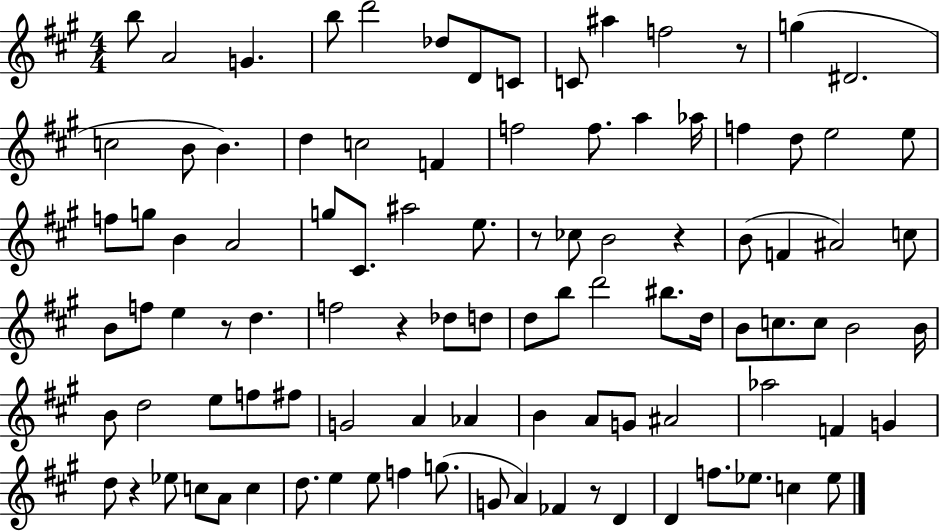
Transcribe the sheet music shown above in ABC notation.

X:1
T:
M:4/4
L:1/8
K:A
b A4 =G3 | b d'4 _d =D =C | =C ^a2 =f4 z | (=g2 ^D6 |
=c4 B B3) | d2 =c4 =F2 | =f4 =f3/2 a2 _a/2 | =f2 d e4 e |
=f =g B2 A4 | =g C3/2 ^a4 e3/2 | z _c B4 z2 | (B =F2 ^A4) =c |
B =f e2 z d3 | =f4 z2 _d =d | d b d'4 ^b3/2 d/2 | B =c3/2 =c B4 B/2 |
B d4 e =f ^f | =G4 A2 _A2 | B2 A =G ^A4 | _a4 =F2 =G2 |
d z2 _e =c A =c2 | d3/2 e2 e =f2 (=g3/2 | =G A2) _F2 z D2 | D2 =f3/2 _e3/2 =c2 _e |]